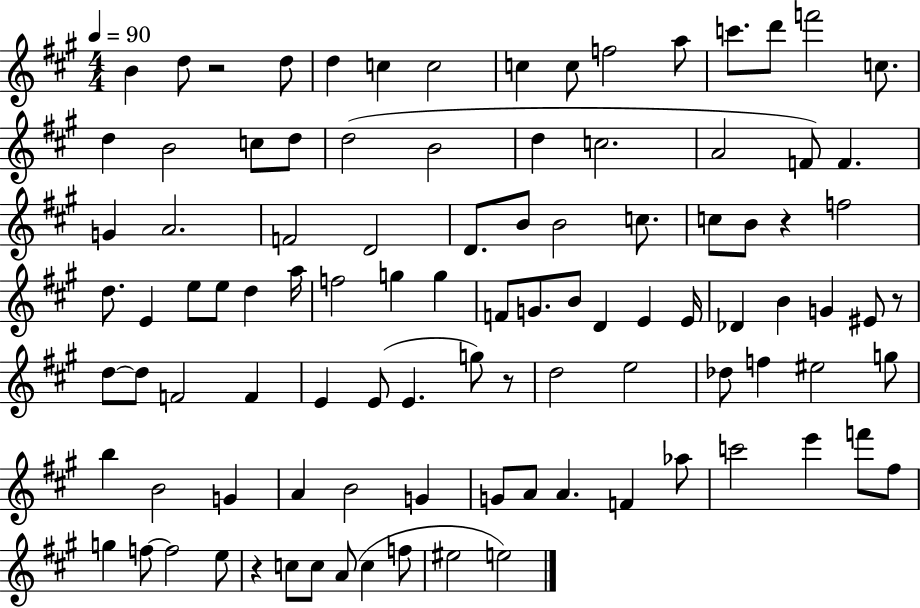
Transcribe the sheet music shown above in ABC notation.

X:1
T:
M:4/4
L:1/8
Q:1/4=90
K:A
B2 d z4 d | d2 =c2 =c4 | =c2 =c =f4 a | =c'3/2 d' =f'4 =c3/2 |
d2 B4 =c d | (d4 B4 | d2 =c6 | A4 =F) =F3 |
=G2 A6 | =F4 D4 | D3/2 B B4 =c3/2 | =c B z2 =f4 |
d3/2 E2 e e d2 a/2 | =f4 =g2 =g2 | =F =G3/2 B D2 E2 E/2 | _D2 B2 =G2 ^E z |
d- d =F4 =F2 | E2 (E E3 =g) z | d4 e4 | _d =f2 ^e4 =g |
b2 B4 =G2 | A2 B4 =G2 | =G A A3 =F2 _a | =c'4 e'2 =f' ^f |
=g2 =f- =f4 e | z2 =c =c (A =c2 =f | ^e4 =e4) |]